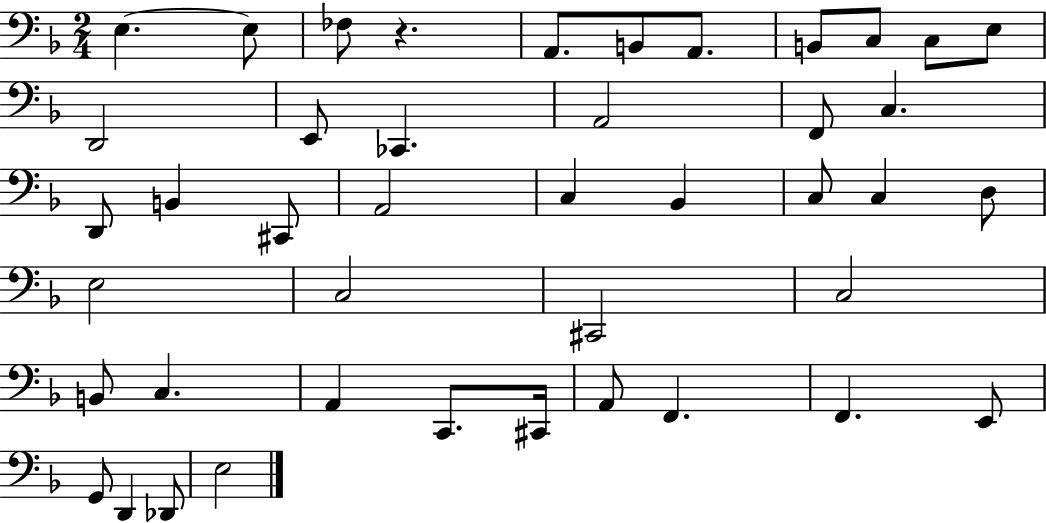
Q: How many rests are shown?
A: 1